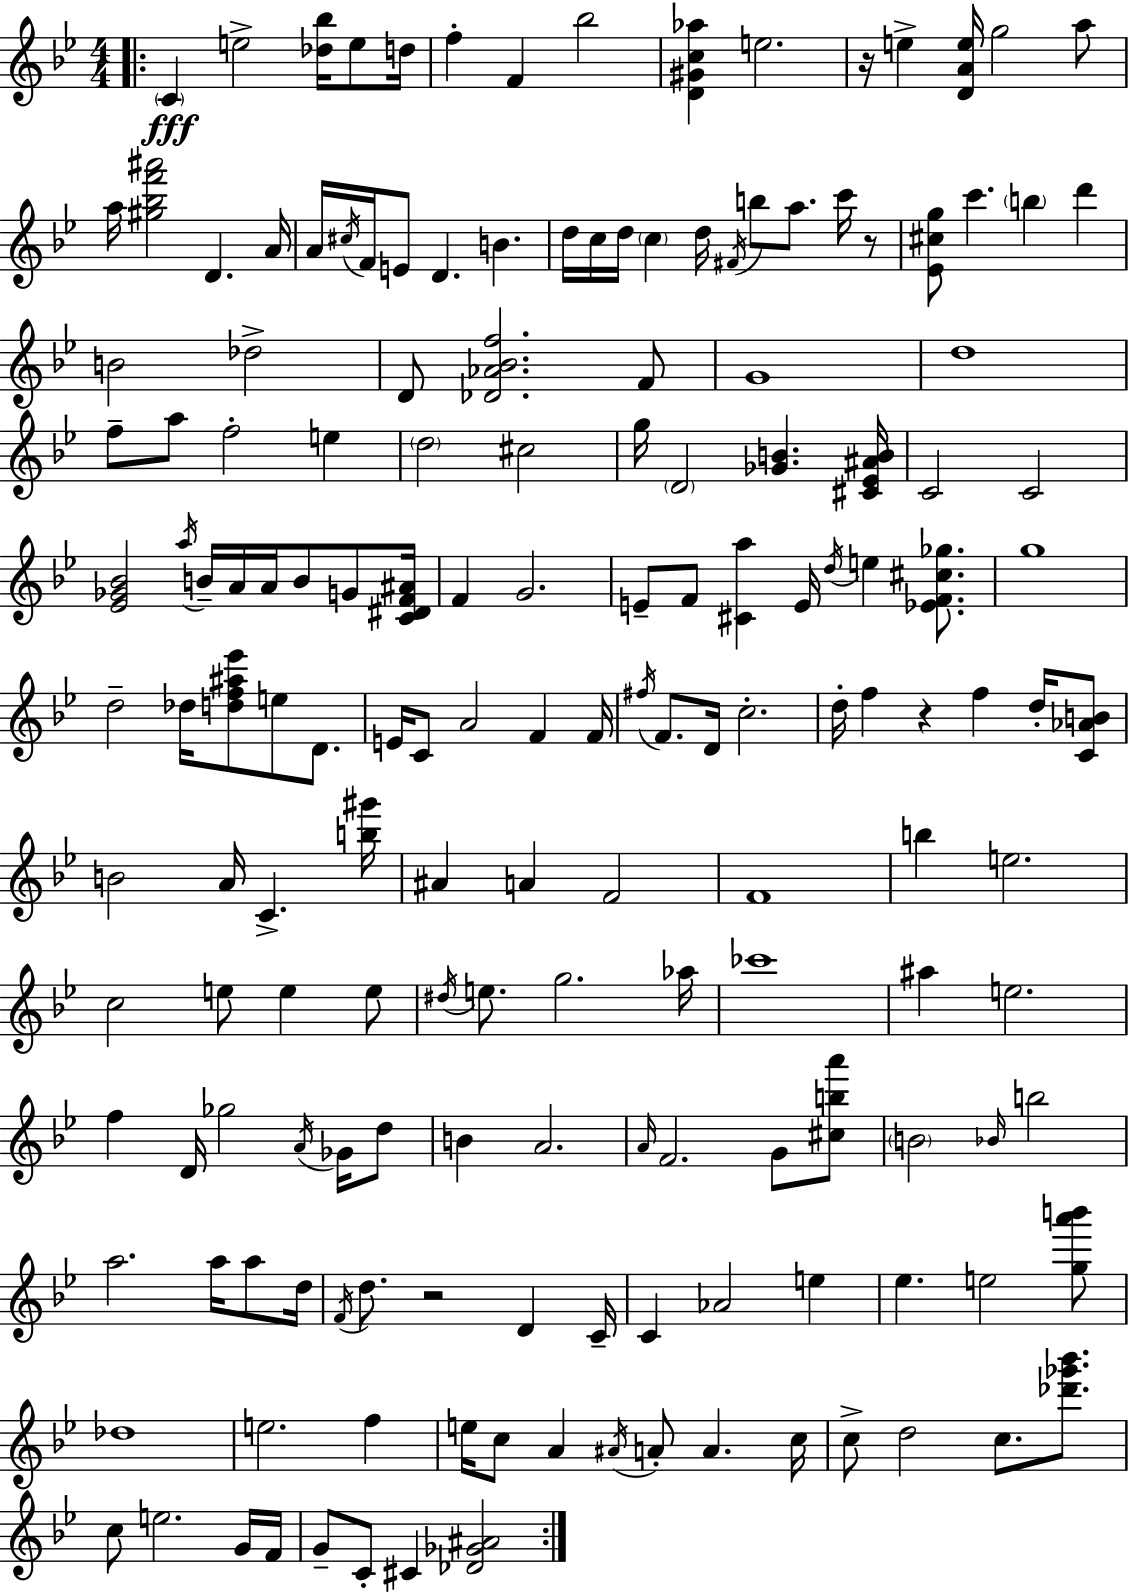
{
  \clef treble
  \numericTimeSignature
  \time 4/4
  \key bes \major
  \repeat volta 2 { \bar ".|:" \parenthesize c'4\fff e''2-> <des'' bes''>16 e''8 d''16 | f''4-. f'4 bes''2 | <d' gis' c'' aes''>4 e''2. | r16 e''4-> <d' a' e''>16 g''2 a''8 | \break a''16 <gis'' bes'' f''' ais'''>2 d'4. a'16 | a'16 \acciaccatura { cis''16 } f'16 e'8 d'4. b'4. | d''16 c''16 d''16 \parenthesize c''4 d''16 \acciaccatura { fis'16 } b''8 a''8. c'''16 r8 | <ees' cis'' g''>8 c'''4. \parenthesize b''4 d'''4 | \break b'2 des''2-> | d'8 <des' aes' bes' f''>2. f'8 | g'1 | d''1 | \break f''8-- a''8 f''2-. e''4 | \parenthesize d''2 cis''2 | g''16 \parenthesize d'2 <ges' b'>4. <cis' ees' ais' b'>16 | c'2 c'2 | \break <ees' ges' bes'>2 \acciaccatura { a''16 } b'16-- a'16 a'16 b'8 g'8 <c' dis' f' ais'>16 | f'4 g'2. | e'8-- f'8 <cis' a''>4 e'16 \acciaccatura { d''16 } e''4 <ees' f' cis'' ges''>8. | g''1 | \break d''2-- des''16 <d'' f'' ais'' ees'''>8 e''8 d'8. | e'16 c'8 a'2 f'4 f'16 | \acciaccatura { fis''16 } f'8. d'16 c''2.-. | d''16-. f''4 r4 f''4 d''16-. <c' aes' b'>8 | \break b'2 a'16 c'4.-> <b'' gis'''>16 | ais'4 a'4 f'2 | f'1 | b''4 e''2. | \break c''2 e''8 e''4 e''8 | \acciaccatura { dis''16 } e''8. g''2. aes''16 | ces'''1 | ais''4 e''2. | \break f''4 d'16 ges''2 \acciaccatura { a'16 } ges'16 d''8 | b'4 a'2. | \grace { a'16 } f'2. g'8 <cis'' b'' a'''>8 | \parenthesize b'2 \grace { bes'16 } b''2 | \break a''2. a''16 a''8 d''16 | \acciaccatura { f'16 } d''8. r2 d'4 c'16-- | c'4 aes'2 e''4 | ees''4. e''2 <g'' a''' b'''>8 | \break des''1 | e''2. f''4 | e''16 c''8 a'4 \acciaccatura { ais'16 } a'8-. a'4. c''16 | c''8-> d''2 c''8. <des''' ges''' bes'''>8. | \break c''8 e''2. g'16 f'16 | g'8-- c'8-. cis'4 <des' ges' ais'>2 | }
}